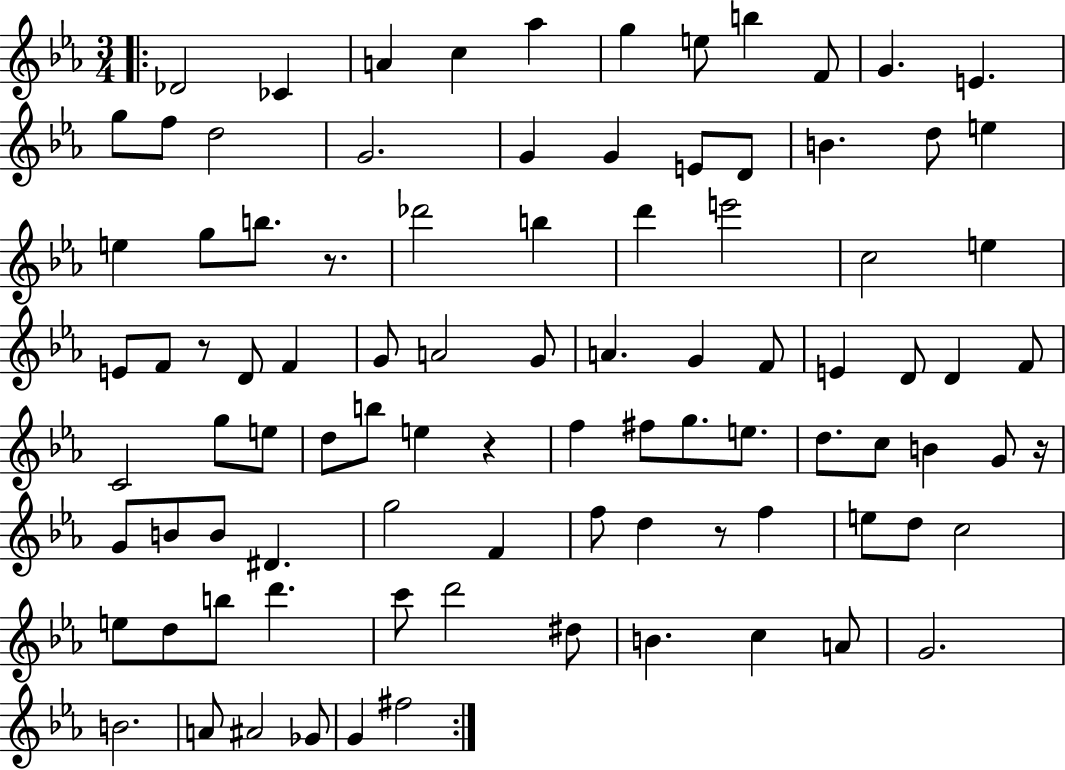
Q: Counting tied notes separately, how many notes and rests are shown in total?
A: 93